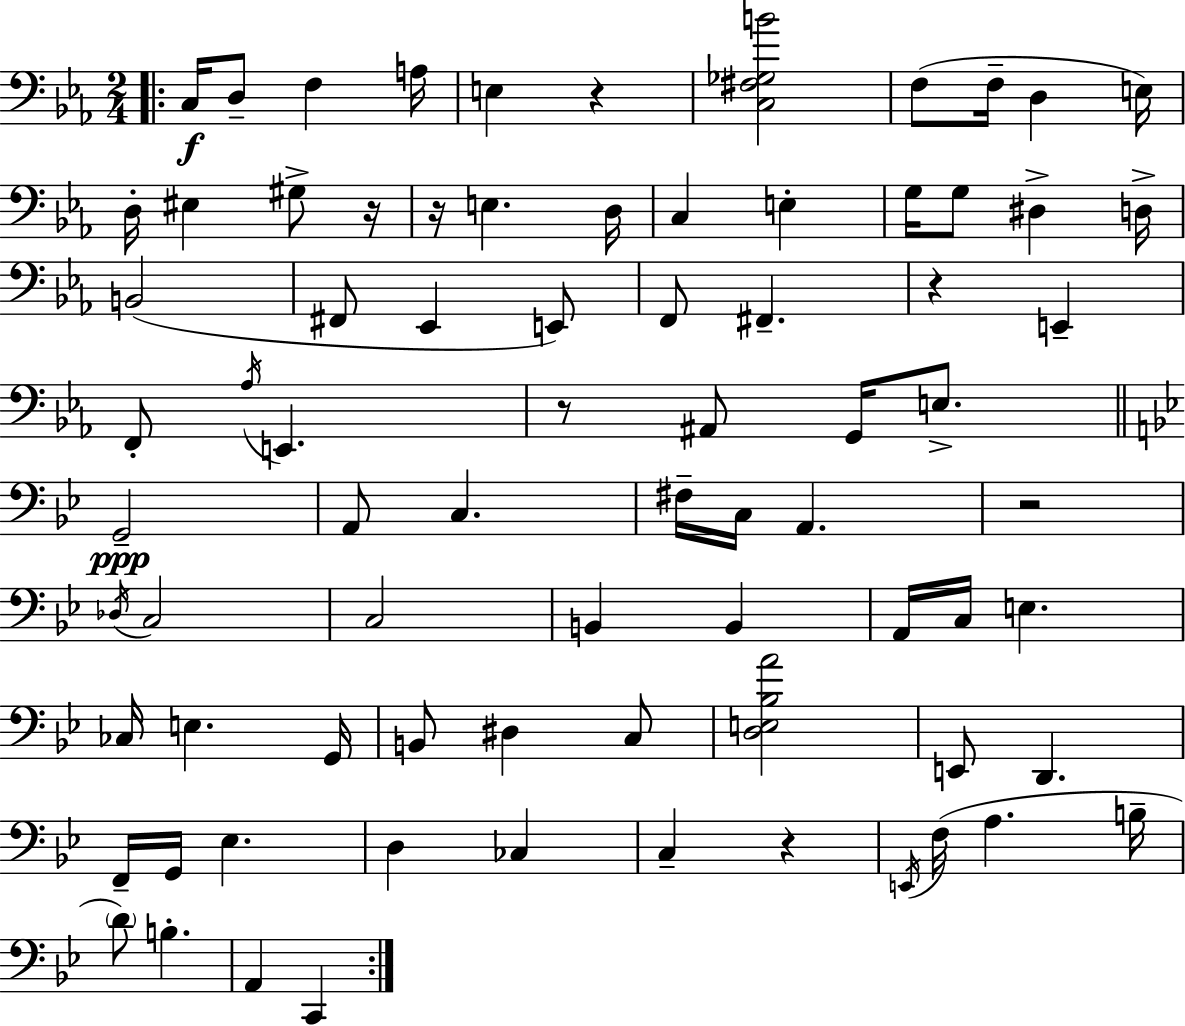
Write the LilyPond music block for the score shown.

{
  \clef bass
  \numericTimeSignature
  \time 2/4
  \key c \minor
  \repeat volta 2 { \bar ".|:" c16\f d8-- f4 a16 | e4 r4 | <c fis ges b'>2 | f8( f16-- d4 e16) | \break d16-. eis4 gis8-> r16 | r16 e4. d16 | c4 e4-. | g16 g8 dis4-> d16-> | \break b,2( | fis,8 ees,4 e,8) | f,8 fis,4.-- | r4 e,4-- | \break f,8-. \acciaccatura { aes16 } e,4. | r8 ais,8 g,16 e8.-> | \bar "||" \break \key g \minor g,2--\ppp | a,8 c4. | fis16-- c16 a,4. | r2 | \break \acciaccatura { des16 } c2 | c2 | b,4 b,4 | a,16 c16 e4. | \break ces16 e4. g,16 | b,8 dis4 c8 | <d e bes a'>2 | e,8 d,4. | \break f,16-- g,16 ees4. | d4 ces4 | c4-- r4 | \acciaccatura { e,16 }( f16 a4. b16-- | \break \parenthesize d'8) b4.-. | a,4 c,4 | }
}